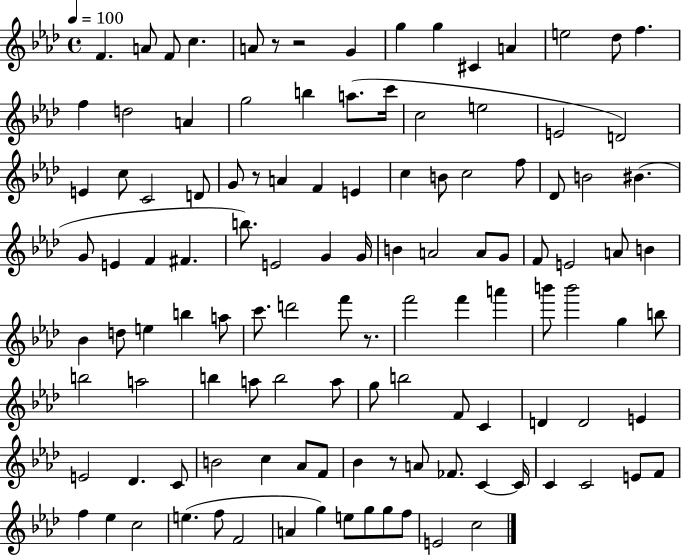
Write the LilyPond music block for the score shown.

{
  \clef treble
  \time 4/4
  \defaultTimeSignature
  \key aes \major
  \tempo 4 = 100
  f'4. a'8 f'8 c''4. | a'8 r8 r2 g'4 | g''4 g''4 cis'4 a'4 | e''2 des''8 f''4. | \break f''4 d''2 a'4 | g''2 b''4 a''8.( c'''16 | c''2 e''2 | e'2 d'2) | \break e'4 c''8 c'2 d'8 | g'8 r8 a'4 f'4 e'4 | c''4 b'8 c''2 f''8 | des'8 b'2 bis'4.( | \break g'8 e'4 f'4 fis'4. | b''8.) e'2 g'4 g'16 | b'4 a'2 a'8 g'8 | f'8 e'2 a'8 b'4 | \break bes'4 d''8 e''4 b''4 a''8 | c'''8. d'''2 f'''8 r8. | f'''2 f'''4 a'''4 | b'''8 b'''2 g''4 b''8 | \break b''2 a''2 | b''4 a''8 b''2 a''8 | g''8 b''2 f'8 c'4 | d'4 d'2 e'4 | \break e'2 des'4. c'8 | b'2 c''4 aes'8 f'8 | bes'4 r8 a'8 fes'8. c'4~ c'16 | c'4 c'2 e'8 f'8 | \break f''4 ees''4 c''2 | e''4.( f''8 f'2 | a'4 g''4) e''8 g''8 g''8 f''8 | e'2 c''2 | \break \bar "|."
}